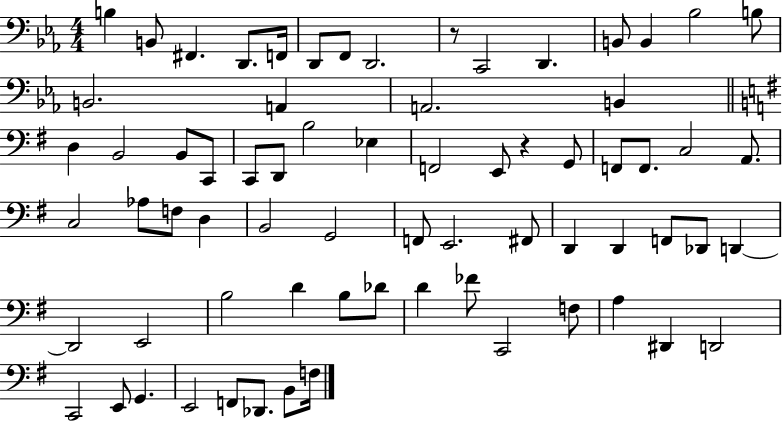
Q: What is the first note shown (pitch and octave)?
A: B3